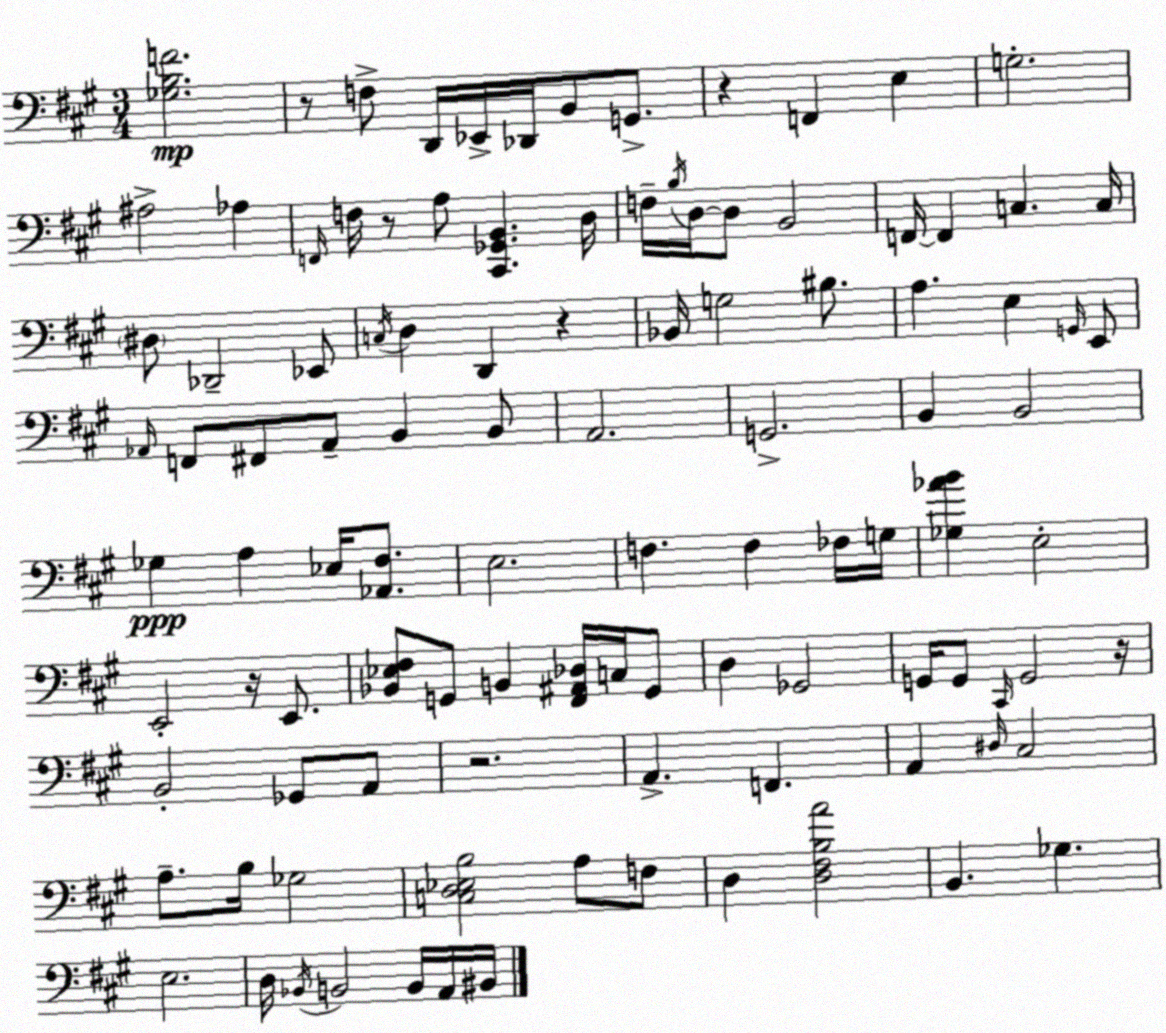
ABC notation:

X:1
T:
M:3/4
L:1/8
K:A clef=bass
!mp![_G,B,=F]6 | z !accent!=F, D,,/2 !accent!_E,,/2 _D,,/2 B,, !accent!=G,,3/2 | z2 =F,,2 E,2 | .=G,6 |
!accent!^A,4 _A,2 | {=F,,/2} =F,/2 z A, [C,,_G,,B,,]3 D,/2 | !tenuto!=F,/2 {/B,/2} D,/2- D, B,,4 | =F,,/2- =F,,2 =C,3 =C,/2 |
^D, !tenuto!_D,,4 _E,, | {/=C,/2} D,2 D,,2 z2 | _B,,/2 =G,4 ^B,3/2 | A,3 E,2 {=G,,/2} E,, |
{_A,,/2} =F,, ^F,, !tenuto!_A,, B,,2 B,, | A,,6 | !accent!=G,,6 | B,,2 B,,4 |
!ppp!_G,2 A,2 _E,/2 [_A,,F,]3/2 | E,6 | =F,3 =F,2 _F,/2 =G,/2 | [_G,_AB]2 .E,4 |
.E,,4 z/2 E,,3/2 | [_B,,_E,F,] =G,, =B,,2 [F,,^A,,_D,]/2 =C,/2 =G,, | D,2 _G,,4 | =G,,/2 =G,, {C,,/2} =G,,4 z/2 |
.B,,4 _G,, A,, | z6 | !accent!A,,3 =F,,3 | A,,2 {^D,/2} C,4 |
!tenuto!A,3/2 B,/2 _G,4 | [=C,D,_E,B,]4 A, =F, | D,2 [D,F,B,A]4 | B,,3 _G,3 |
E,6 | D,/2 {/_B,,/2} =B,,4 =B,,/2 A,,/2 ^B,,/2 |]